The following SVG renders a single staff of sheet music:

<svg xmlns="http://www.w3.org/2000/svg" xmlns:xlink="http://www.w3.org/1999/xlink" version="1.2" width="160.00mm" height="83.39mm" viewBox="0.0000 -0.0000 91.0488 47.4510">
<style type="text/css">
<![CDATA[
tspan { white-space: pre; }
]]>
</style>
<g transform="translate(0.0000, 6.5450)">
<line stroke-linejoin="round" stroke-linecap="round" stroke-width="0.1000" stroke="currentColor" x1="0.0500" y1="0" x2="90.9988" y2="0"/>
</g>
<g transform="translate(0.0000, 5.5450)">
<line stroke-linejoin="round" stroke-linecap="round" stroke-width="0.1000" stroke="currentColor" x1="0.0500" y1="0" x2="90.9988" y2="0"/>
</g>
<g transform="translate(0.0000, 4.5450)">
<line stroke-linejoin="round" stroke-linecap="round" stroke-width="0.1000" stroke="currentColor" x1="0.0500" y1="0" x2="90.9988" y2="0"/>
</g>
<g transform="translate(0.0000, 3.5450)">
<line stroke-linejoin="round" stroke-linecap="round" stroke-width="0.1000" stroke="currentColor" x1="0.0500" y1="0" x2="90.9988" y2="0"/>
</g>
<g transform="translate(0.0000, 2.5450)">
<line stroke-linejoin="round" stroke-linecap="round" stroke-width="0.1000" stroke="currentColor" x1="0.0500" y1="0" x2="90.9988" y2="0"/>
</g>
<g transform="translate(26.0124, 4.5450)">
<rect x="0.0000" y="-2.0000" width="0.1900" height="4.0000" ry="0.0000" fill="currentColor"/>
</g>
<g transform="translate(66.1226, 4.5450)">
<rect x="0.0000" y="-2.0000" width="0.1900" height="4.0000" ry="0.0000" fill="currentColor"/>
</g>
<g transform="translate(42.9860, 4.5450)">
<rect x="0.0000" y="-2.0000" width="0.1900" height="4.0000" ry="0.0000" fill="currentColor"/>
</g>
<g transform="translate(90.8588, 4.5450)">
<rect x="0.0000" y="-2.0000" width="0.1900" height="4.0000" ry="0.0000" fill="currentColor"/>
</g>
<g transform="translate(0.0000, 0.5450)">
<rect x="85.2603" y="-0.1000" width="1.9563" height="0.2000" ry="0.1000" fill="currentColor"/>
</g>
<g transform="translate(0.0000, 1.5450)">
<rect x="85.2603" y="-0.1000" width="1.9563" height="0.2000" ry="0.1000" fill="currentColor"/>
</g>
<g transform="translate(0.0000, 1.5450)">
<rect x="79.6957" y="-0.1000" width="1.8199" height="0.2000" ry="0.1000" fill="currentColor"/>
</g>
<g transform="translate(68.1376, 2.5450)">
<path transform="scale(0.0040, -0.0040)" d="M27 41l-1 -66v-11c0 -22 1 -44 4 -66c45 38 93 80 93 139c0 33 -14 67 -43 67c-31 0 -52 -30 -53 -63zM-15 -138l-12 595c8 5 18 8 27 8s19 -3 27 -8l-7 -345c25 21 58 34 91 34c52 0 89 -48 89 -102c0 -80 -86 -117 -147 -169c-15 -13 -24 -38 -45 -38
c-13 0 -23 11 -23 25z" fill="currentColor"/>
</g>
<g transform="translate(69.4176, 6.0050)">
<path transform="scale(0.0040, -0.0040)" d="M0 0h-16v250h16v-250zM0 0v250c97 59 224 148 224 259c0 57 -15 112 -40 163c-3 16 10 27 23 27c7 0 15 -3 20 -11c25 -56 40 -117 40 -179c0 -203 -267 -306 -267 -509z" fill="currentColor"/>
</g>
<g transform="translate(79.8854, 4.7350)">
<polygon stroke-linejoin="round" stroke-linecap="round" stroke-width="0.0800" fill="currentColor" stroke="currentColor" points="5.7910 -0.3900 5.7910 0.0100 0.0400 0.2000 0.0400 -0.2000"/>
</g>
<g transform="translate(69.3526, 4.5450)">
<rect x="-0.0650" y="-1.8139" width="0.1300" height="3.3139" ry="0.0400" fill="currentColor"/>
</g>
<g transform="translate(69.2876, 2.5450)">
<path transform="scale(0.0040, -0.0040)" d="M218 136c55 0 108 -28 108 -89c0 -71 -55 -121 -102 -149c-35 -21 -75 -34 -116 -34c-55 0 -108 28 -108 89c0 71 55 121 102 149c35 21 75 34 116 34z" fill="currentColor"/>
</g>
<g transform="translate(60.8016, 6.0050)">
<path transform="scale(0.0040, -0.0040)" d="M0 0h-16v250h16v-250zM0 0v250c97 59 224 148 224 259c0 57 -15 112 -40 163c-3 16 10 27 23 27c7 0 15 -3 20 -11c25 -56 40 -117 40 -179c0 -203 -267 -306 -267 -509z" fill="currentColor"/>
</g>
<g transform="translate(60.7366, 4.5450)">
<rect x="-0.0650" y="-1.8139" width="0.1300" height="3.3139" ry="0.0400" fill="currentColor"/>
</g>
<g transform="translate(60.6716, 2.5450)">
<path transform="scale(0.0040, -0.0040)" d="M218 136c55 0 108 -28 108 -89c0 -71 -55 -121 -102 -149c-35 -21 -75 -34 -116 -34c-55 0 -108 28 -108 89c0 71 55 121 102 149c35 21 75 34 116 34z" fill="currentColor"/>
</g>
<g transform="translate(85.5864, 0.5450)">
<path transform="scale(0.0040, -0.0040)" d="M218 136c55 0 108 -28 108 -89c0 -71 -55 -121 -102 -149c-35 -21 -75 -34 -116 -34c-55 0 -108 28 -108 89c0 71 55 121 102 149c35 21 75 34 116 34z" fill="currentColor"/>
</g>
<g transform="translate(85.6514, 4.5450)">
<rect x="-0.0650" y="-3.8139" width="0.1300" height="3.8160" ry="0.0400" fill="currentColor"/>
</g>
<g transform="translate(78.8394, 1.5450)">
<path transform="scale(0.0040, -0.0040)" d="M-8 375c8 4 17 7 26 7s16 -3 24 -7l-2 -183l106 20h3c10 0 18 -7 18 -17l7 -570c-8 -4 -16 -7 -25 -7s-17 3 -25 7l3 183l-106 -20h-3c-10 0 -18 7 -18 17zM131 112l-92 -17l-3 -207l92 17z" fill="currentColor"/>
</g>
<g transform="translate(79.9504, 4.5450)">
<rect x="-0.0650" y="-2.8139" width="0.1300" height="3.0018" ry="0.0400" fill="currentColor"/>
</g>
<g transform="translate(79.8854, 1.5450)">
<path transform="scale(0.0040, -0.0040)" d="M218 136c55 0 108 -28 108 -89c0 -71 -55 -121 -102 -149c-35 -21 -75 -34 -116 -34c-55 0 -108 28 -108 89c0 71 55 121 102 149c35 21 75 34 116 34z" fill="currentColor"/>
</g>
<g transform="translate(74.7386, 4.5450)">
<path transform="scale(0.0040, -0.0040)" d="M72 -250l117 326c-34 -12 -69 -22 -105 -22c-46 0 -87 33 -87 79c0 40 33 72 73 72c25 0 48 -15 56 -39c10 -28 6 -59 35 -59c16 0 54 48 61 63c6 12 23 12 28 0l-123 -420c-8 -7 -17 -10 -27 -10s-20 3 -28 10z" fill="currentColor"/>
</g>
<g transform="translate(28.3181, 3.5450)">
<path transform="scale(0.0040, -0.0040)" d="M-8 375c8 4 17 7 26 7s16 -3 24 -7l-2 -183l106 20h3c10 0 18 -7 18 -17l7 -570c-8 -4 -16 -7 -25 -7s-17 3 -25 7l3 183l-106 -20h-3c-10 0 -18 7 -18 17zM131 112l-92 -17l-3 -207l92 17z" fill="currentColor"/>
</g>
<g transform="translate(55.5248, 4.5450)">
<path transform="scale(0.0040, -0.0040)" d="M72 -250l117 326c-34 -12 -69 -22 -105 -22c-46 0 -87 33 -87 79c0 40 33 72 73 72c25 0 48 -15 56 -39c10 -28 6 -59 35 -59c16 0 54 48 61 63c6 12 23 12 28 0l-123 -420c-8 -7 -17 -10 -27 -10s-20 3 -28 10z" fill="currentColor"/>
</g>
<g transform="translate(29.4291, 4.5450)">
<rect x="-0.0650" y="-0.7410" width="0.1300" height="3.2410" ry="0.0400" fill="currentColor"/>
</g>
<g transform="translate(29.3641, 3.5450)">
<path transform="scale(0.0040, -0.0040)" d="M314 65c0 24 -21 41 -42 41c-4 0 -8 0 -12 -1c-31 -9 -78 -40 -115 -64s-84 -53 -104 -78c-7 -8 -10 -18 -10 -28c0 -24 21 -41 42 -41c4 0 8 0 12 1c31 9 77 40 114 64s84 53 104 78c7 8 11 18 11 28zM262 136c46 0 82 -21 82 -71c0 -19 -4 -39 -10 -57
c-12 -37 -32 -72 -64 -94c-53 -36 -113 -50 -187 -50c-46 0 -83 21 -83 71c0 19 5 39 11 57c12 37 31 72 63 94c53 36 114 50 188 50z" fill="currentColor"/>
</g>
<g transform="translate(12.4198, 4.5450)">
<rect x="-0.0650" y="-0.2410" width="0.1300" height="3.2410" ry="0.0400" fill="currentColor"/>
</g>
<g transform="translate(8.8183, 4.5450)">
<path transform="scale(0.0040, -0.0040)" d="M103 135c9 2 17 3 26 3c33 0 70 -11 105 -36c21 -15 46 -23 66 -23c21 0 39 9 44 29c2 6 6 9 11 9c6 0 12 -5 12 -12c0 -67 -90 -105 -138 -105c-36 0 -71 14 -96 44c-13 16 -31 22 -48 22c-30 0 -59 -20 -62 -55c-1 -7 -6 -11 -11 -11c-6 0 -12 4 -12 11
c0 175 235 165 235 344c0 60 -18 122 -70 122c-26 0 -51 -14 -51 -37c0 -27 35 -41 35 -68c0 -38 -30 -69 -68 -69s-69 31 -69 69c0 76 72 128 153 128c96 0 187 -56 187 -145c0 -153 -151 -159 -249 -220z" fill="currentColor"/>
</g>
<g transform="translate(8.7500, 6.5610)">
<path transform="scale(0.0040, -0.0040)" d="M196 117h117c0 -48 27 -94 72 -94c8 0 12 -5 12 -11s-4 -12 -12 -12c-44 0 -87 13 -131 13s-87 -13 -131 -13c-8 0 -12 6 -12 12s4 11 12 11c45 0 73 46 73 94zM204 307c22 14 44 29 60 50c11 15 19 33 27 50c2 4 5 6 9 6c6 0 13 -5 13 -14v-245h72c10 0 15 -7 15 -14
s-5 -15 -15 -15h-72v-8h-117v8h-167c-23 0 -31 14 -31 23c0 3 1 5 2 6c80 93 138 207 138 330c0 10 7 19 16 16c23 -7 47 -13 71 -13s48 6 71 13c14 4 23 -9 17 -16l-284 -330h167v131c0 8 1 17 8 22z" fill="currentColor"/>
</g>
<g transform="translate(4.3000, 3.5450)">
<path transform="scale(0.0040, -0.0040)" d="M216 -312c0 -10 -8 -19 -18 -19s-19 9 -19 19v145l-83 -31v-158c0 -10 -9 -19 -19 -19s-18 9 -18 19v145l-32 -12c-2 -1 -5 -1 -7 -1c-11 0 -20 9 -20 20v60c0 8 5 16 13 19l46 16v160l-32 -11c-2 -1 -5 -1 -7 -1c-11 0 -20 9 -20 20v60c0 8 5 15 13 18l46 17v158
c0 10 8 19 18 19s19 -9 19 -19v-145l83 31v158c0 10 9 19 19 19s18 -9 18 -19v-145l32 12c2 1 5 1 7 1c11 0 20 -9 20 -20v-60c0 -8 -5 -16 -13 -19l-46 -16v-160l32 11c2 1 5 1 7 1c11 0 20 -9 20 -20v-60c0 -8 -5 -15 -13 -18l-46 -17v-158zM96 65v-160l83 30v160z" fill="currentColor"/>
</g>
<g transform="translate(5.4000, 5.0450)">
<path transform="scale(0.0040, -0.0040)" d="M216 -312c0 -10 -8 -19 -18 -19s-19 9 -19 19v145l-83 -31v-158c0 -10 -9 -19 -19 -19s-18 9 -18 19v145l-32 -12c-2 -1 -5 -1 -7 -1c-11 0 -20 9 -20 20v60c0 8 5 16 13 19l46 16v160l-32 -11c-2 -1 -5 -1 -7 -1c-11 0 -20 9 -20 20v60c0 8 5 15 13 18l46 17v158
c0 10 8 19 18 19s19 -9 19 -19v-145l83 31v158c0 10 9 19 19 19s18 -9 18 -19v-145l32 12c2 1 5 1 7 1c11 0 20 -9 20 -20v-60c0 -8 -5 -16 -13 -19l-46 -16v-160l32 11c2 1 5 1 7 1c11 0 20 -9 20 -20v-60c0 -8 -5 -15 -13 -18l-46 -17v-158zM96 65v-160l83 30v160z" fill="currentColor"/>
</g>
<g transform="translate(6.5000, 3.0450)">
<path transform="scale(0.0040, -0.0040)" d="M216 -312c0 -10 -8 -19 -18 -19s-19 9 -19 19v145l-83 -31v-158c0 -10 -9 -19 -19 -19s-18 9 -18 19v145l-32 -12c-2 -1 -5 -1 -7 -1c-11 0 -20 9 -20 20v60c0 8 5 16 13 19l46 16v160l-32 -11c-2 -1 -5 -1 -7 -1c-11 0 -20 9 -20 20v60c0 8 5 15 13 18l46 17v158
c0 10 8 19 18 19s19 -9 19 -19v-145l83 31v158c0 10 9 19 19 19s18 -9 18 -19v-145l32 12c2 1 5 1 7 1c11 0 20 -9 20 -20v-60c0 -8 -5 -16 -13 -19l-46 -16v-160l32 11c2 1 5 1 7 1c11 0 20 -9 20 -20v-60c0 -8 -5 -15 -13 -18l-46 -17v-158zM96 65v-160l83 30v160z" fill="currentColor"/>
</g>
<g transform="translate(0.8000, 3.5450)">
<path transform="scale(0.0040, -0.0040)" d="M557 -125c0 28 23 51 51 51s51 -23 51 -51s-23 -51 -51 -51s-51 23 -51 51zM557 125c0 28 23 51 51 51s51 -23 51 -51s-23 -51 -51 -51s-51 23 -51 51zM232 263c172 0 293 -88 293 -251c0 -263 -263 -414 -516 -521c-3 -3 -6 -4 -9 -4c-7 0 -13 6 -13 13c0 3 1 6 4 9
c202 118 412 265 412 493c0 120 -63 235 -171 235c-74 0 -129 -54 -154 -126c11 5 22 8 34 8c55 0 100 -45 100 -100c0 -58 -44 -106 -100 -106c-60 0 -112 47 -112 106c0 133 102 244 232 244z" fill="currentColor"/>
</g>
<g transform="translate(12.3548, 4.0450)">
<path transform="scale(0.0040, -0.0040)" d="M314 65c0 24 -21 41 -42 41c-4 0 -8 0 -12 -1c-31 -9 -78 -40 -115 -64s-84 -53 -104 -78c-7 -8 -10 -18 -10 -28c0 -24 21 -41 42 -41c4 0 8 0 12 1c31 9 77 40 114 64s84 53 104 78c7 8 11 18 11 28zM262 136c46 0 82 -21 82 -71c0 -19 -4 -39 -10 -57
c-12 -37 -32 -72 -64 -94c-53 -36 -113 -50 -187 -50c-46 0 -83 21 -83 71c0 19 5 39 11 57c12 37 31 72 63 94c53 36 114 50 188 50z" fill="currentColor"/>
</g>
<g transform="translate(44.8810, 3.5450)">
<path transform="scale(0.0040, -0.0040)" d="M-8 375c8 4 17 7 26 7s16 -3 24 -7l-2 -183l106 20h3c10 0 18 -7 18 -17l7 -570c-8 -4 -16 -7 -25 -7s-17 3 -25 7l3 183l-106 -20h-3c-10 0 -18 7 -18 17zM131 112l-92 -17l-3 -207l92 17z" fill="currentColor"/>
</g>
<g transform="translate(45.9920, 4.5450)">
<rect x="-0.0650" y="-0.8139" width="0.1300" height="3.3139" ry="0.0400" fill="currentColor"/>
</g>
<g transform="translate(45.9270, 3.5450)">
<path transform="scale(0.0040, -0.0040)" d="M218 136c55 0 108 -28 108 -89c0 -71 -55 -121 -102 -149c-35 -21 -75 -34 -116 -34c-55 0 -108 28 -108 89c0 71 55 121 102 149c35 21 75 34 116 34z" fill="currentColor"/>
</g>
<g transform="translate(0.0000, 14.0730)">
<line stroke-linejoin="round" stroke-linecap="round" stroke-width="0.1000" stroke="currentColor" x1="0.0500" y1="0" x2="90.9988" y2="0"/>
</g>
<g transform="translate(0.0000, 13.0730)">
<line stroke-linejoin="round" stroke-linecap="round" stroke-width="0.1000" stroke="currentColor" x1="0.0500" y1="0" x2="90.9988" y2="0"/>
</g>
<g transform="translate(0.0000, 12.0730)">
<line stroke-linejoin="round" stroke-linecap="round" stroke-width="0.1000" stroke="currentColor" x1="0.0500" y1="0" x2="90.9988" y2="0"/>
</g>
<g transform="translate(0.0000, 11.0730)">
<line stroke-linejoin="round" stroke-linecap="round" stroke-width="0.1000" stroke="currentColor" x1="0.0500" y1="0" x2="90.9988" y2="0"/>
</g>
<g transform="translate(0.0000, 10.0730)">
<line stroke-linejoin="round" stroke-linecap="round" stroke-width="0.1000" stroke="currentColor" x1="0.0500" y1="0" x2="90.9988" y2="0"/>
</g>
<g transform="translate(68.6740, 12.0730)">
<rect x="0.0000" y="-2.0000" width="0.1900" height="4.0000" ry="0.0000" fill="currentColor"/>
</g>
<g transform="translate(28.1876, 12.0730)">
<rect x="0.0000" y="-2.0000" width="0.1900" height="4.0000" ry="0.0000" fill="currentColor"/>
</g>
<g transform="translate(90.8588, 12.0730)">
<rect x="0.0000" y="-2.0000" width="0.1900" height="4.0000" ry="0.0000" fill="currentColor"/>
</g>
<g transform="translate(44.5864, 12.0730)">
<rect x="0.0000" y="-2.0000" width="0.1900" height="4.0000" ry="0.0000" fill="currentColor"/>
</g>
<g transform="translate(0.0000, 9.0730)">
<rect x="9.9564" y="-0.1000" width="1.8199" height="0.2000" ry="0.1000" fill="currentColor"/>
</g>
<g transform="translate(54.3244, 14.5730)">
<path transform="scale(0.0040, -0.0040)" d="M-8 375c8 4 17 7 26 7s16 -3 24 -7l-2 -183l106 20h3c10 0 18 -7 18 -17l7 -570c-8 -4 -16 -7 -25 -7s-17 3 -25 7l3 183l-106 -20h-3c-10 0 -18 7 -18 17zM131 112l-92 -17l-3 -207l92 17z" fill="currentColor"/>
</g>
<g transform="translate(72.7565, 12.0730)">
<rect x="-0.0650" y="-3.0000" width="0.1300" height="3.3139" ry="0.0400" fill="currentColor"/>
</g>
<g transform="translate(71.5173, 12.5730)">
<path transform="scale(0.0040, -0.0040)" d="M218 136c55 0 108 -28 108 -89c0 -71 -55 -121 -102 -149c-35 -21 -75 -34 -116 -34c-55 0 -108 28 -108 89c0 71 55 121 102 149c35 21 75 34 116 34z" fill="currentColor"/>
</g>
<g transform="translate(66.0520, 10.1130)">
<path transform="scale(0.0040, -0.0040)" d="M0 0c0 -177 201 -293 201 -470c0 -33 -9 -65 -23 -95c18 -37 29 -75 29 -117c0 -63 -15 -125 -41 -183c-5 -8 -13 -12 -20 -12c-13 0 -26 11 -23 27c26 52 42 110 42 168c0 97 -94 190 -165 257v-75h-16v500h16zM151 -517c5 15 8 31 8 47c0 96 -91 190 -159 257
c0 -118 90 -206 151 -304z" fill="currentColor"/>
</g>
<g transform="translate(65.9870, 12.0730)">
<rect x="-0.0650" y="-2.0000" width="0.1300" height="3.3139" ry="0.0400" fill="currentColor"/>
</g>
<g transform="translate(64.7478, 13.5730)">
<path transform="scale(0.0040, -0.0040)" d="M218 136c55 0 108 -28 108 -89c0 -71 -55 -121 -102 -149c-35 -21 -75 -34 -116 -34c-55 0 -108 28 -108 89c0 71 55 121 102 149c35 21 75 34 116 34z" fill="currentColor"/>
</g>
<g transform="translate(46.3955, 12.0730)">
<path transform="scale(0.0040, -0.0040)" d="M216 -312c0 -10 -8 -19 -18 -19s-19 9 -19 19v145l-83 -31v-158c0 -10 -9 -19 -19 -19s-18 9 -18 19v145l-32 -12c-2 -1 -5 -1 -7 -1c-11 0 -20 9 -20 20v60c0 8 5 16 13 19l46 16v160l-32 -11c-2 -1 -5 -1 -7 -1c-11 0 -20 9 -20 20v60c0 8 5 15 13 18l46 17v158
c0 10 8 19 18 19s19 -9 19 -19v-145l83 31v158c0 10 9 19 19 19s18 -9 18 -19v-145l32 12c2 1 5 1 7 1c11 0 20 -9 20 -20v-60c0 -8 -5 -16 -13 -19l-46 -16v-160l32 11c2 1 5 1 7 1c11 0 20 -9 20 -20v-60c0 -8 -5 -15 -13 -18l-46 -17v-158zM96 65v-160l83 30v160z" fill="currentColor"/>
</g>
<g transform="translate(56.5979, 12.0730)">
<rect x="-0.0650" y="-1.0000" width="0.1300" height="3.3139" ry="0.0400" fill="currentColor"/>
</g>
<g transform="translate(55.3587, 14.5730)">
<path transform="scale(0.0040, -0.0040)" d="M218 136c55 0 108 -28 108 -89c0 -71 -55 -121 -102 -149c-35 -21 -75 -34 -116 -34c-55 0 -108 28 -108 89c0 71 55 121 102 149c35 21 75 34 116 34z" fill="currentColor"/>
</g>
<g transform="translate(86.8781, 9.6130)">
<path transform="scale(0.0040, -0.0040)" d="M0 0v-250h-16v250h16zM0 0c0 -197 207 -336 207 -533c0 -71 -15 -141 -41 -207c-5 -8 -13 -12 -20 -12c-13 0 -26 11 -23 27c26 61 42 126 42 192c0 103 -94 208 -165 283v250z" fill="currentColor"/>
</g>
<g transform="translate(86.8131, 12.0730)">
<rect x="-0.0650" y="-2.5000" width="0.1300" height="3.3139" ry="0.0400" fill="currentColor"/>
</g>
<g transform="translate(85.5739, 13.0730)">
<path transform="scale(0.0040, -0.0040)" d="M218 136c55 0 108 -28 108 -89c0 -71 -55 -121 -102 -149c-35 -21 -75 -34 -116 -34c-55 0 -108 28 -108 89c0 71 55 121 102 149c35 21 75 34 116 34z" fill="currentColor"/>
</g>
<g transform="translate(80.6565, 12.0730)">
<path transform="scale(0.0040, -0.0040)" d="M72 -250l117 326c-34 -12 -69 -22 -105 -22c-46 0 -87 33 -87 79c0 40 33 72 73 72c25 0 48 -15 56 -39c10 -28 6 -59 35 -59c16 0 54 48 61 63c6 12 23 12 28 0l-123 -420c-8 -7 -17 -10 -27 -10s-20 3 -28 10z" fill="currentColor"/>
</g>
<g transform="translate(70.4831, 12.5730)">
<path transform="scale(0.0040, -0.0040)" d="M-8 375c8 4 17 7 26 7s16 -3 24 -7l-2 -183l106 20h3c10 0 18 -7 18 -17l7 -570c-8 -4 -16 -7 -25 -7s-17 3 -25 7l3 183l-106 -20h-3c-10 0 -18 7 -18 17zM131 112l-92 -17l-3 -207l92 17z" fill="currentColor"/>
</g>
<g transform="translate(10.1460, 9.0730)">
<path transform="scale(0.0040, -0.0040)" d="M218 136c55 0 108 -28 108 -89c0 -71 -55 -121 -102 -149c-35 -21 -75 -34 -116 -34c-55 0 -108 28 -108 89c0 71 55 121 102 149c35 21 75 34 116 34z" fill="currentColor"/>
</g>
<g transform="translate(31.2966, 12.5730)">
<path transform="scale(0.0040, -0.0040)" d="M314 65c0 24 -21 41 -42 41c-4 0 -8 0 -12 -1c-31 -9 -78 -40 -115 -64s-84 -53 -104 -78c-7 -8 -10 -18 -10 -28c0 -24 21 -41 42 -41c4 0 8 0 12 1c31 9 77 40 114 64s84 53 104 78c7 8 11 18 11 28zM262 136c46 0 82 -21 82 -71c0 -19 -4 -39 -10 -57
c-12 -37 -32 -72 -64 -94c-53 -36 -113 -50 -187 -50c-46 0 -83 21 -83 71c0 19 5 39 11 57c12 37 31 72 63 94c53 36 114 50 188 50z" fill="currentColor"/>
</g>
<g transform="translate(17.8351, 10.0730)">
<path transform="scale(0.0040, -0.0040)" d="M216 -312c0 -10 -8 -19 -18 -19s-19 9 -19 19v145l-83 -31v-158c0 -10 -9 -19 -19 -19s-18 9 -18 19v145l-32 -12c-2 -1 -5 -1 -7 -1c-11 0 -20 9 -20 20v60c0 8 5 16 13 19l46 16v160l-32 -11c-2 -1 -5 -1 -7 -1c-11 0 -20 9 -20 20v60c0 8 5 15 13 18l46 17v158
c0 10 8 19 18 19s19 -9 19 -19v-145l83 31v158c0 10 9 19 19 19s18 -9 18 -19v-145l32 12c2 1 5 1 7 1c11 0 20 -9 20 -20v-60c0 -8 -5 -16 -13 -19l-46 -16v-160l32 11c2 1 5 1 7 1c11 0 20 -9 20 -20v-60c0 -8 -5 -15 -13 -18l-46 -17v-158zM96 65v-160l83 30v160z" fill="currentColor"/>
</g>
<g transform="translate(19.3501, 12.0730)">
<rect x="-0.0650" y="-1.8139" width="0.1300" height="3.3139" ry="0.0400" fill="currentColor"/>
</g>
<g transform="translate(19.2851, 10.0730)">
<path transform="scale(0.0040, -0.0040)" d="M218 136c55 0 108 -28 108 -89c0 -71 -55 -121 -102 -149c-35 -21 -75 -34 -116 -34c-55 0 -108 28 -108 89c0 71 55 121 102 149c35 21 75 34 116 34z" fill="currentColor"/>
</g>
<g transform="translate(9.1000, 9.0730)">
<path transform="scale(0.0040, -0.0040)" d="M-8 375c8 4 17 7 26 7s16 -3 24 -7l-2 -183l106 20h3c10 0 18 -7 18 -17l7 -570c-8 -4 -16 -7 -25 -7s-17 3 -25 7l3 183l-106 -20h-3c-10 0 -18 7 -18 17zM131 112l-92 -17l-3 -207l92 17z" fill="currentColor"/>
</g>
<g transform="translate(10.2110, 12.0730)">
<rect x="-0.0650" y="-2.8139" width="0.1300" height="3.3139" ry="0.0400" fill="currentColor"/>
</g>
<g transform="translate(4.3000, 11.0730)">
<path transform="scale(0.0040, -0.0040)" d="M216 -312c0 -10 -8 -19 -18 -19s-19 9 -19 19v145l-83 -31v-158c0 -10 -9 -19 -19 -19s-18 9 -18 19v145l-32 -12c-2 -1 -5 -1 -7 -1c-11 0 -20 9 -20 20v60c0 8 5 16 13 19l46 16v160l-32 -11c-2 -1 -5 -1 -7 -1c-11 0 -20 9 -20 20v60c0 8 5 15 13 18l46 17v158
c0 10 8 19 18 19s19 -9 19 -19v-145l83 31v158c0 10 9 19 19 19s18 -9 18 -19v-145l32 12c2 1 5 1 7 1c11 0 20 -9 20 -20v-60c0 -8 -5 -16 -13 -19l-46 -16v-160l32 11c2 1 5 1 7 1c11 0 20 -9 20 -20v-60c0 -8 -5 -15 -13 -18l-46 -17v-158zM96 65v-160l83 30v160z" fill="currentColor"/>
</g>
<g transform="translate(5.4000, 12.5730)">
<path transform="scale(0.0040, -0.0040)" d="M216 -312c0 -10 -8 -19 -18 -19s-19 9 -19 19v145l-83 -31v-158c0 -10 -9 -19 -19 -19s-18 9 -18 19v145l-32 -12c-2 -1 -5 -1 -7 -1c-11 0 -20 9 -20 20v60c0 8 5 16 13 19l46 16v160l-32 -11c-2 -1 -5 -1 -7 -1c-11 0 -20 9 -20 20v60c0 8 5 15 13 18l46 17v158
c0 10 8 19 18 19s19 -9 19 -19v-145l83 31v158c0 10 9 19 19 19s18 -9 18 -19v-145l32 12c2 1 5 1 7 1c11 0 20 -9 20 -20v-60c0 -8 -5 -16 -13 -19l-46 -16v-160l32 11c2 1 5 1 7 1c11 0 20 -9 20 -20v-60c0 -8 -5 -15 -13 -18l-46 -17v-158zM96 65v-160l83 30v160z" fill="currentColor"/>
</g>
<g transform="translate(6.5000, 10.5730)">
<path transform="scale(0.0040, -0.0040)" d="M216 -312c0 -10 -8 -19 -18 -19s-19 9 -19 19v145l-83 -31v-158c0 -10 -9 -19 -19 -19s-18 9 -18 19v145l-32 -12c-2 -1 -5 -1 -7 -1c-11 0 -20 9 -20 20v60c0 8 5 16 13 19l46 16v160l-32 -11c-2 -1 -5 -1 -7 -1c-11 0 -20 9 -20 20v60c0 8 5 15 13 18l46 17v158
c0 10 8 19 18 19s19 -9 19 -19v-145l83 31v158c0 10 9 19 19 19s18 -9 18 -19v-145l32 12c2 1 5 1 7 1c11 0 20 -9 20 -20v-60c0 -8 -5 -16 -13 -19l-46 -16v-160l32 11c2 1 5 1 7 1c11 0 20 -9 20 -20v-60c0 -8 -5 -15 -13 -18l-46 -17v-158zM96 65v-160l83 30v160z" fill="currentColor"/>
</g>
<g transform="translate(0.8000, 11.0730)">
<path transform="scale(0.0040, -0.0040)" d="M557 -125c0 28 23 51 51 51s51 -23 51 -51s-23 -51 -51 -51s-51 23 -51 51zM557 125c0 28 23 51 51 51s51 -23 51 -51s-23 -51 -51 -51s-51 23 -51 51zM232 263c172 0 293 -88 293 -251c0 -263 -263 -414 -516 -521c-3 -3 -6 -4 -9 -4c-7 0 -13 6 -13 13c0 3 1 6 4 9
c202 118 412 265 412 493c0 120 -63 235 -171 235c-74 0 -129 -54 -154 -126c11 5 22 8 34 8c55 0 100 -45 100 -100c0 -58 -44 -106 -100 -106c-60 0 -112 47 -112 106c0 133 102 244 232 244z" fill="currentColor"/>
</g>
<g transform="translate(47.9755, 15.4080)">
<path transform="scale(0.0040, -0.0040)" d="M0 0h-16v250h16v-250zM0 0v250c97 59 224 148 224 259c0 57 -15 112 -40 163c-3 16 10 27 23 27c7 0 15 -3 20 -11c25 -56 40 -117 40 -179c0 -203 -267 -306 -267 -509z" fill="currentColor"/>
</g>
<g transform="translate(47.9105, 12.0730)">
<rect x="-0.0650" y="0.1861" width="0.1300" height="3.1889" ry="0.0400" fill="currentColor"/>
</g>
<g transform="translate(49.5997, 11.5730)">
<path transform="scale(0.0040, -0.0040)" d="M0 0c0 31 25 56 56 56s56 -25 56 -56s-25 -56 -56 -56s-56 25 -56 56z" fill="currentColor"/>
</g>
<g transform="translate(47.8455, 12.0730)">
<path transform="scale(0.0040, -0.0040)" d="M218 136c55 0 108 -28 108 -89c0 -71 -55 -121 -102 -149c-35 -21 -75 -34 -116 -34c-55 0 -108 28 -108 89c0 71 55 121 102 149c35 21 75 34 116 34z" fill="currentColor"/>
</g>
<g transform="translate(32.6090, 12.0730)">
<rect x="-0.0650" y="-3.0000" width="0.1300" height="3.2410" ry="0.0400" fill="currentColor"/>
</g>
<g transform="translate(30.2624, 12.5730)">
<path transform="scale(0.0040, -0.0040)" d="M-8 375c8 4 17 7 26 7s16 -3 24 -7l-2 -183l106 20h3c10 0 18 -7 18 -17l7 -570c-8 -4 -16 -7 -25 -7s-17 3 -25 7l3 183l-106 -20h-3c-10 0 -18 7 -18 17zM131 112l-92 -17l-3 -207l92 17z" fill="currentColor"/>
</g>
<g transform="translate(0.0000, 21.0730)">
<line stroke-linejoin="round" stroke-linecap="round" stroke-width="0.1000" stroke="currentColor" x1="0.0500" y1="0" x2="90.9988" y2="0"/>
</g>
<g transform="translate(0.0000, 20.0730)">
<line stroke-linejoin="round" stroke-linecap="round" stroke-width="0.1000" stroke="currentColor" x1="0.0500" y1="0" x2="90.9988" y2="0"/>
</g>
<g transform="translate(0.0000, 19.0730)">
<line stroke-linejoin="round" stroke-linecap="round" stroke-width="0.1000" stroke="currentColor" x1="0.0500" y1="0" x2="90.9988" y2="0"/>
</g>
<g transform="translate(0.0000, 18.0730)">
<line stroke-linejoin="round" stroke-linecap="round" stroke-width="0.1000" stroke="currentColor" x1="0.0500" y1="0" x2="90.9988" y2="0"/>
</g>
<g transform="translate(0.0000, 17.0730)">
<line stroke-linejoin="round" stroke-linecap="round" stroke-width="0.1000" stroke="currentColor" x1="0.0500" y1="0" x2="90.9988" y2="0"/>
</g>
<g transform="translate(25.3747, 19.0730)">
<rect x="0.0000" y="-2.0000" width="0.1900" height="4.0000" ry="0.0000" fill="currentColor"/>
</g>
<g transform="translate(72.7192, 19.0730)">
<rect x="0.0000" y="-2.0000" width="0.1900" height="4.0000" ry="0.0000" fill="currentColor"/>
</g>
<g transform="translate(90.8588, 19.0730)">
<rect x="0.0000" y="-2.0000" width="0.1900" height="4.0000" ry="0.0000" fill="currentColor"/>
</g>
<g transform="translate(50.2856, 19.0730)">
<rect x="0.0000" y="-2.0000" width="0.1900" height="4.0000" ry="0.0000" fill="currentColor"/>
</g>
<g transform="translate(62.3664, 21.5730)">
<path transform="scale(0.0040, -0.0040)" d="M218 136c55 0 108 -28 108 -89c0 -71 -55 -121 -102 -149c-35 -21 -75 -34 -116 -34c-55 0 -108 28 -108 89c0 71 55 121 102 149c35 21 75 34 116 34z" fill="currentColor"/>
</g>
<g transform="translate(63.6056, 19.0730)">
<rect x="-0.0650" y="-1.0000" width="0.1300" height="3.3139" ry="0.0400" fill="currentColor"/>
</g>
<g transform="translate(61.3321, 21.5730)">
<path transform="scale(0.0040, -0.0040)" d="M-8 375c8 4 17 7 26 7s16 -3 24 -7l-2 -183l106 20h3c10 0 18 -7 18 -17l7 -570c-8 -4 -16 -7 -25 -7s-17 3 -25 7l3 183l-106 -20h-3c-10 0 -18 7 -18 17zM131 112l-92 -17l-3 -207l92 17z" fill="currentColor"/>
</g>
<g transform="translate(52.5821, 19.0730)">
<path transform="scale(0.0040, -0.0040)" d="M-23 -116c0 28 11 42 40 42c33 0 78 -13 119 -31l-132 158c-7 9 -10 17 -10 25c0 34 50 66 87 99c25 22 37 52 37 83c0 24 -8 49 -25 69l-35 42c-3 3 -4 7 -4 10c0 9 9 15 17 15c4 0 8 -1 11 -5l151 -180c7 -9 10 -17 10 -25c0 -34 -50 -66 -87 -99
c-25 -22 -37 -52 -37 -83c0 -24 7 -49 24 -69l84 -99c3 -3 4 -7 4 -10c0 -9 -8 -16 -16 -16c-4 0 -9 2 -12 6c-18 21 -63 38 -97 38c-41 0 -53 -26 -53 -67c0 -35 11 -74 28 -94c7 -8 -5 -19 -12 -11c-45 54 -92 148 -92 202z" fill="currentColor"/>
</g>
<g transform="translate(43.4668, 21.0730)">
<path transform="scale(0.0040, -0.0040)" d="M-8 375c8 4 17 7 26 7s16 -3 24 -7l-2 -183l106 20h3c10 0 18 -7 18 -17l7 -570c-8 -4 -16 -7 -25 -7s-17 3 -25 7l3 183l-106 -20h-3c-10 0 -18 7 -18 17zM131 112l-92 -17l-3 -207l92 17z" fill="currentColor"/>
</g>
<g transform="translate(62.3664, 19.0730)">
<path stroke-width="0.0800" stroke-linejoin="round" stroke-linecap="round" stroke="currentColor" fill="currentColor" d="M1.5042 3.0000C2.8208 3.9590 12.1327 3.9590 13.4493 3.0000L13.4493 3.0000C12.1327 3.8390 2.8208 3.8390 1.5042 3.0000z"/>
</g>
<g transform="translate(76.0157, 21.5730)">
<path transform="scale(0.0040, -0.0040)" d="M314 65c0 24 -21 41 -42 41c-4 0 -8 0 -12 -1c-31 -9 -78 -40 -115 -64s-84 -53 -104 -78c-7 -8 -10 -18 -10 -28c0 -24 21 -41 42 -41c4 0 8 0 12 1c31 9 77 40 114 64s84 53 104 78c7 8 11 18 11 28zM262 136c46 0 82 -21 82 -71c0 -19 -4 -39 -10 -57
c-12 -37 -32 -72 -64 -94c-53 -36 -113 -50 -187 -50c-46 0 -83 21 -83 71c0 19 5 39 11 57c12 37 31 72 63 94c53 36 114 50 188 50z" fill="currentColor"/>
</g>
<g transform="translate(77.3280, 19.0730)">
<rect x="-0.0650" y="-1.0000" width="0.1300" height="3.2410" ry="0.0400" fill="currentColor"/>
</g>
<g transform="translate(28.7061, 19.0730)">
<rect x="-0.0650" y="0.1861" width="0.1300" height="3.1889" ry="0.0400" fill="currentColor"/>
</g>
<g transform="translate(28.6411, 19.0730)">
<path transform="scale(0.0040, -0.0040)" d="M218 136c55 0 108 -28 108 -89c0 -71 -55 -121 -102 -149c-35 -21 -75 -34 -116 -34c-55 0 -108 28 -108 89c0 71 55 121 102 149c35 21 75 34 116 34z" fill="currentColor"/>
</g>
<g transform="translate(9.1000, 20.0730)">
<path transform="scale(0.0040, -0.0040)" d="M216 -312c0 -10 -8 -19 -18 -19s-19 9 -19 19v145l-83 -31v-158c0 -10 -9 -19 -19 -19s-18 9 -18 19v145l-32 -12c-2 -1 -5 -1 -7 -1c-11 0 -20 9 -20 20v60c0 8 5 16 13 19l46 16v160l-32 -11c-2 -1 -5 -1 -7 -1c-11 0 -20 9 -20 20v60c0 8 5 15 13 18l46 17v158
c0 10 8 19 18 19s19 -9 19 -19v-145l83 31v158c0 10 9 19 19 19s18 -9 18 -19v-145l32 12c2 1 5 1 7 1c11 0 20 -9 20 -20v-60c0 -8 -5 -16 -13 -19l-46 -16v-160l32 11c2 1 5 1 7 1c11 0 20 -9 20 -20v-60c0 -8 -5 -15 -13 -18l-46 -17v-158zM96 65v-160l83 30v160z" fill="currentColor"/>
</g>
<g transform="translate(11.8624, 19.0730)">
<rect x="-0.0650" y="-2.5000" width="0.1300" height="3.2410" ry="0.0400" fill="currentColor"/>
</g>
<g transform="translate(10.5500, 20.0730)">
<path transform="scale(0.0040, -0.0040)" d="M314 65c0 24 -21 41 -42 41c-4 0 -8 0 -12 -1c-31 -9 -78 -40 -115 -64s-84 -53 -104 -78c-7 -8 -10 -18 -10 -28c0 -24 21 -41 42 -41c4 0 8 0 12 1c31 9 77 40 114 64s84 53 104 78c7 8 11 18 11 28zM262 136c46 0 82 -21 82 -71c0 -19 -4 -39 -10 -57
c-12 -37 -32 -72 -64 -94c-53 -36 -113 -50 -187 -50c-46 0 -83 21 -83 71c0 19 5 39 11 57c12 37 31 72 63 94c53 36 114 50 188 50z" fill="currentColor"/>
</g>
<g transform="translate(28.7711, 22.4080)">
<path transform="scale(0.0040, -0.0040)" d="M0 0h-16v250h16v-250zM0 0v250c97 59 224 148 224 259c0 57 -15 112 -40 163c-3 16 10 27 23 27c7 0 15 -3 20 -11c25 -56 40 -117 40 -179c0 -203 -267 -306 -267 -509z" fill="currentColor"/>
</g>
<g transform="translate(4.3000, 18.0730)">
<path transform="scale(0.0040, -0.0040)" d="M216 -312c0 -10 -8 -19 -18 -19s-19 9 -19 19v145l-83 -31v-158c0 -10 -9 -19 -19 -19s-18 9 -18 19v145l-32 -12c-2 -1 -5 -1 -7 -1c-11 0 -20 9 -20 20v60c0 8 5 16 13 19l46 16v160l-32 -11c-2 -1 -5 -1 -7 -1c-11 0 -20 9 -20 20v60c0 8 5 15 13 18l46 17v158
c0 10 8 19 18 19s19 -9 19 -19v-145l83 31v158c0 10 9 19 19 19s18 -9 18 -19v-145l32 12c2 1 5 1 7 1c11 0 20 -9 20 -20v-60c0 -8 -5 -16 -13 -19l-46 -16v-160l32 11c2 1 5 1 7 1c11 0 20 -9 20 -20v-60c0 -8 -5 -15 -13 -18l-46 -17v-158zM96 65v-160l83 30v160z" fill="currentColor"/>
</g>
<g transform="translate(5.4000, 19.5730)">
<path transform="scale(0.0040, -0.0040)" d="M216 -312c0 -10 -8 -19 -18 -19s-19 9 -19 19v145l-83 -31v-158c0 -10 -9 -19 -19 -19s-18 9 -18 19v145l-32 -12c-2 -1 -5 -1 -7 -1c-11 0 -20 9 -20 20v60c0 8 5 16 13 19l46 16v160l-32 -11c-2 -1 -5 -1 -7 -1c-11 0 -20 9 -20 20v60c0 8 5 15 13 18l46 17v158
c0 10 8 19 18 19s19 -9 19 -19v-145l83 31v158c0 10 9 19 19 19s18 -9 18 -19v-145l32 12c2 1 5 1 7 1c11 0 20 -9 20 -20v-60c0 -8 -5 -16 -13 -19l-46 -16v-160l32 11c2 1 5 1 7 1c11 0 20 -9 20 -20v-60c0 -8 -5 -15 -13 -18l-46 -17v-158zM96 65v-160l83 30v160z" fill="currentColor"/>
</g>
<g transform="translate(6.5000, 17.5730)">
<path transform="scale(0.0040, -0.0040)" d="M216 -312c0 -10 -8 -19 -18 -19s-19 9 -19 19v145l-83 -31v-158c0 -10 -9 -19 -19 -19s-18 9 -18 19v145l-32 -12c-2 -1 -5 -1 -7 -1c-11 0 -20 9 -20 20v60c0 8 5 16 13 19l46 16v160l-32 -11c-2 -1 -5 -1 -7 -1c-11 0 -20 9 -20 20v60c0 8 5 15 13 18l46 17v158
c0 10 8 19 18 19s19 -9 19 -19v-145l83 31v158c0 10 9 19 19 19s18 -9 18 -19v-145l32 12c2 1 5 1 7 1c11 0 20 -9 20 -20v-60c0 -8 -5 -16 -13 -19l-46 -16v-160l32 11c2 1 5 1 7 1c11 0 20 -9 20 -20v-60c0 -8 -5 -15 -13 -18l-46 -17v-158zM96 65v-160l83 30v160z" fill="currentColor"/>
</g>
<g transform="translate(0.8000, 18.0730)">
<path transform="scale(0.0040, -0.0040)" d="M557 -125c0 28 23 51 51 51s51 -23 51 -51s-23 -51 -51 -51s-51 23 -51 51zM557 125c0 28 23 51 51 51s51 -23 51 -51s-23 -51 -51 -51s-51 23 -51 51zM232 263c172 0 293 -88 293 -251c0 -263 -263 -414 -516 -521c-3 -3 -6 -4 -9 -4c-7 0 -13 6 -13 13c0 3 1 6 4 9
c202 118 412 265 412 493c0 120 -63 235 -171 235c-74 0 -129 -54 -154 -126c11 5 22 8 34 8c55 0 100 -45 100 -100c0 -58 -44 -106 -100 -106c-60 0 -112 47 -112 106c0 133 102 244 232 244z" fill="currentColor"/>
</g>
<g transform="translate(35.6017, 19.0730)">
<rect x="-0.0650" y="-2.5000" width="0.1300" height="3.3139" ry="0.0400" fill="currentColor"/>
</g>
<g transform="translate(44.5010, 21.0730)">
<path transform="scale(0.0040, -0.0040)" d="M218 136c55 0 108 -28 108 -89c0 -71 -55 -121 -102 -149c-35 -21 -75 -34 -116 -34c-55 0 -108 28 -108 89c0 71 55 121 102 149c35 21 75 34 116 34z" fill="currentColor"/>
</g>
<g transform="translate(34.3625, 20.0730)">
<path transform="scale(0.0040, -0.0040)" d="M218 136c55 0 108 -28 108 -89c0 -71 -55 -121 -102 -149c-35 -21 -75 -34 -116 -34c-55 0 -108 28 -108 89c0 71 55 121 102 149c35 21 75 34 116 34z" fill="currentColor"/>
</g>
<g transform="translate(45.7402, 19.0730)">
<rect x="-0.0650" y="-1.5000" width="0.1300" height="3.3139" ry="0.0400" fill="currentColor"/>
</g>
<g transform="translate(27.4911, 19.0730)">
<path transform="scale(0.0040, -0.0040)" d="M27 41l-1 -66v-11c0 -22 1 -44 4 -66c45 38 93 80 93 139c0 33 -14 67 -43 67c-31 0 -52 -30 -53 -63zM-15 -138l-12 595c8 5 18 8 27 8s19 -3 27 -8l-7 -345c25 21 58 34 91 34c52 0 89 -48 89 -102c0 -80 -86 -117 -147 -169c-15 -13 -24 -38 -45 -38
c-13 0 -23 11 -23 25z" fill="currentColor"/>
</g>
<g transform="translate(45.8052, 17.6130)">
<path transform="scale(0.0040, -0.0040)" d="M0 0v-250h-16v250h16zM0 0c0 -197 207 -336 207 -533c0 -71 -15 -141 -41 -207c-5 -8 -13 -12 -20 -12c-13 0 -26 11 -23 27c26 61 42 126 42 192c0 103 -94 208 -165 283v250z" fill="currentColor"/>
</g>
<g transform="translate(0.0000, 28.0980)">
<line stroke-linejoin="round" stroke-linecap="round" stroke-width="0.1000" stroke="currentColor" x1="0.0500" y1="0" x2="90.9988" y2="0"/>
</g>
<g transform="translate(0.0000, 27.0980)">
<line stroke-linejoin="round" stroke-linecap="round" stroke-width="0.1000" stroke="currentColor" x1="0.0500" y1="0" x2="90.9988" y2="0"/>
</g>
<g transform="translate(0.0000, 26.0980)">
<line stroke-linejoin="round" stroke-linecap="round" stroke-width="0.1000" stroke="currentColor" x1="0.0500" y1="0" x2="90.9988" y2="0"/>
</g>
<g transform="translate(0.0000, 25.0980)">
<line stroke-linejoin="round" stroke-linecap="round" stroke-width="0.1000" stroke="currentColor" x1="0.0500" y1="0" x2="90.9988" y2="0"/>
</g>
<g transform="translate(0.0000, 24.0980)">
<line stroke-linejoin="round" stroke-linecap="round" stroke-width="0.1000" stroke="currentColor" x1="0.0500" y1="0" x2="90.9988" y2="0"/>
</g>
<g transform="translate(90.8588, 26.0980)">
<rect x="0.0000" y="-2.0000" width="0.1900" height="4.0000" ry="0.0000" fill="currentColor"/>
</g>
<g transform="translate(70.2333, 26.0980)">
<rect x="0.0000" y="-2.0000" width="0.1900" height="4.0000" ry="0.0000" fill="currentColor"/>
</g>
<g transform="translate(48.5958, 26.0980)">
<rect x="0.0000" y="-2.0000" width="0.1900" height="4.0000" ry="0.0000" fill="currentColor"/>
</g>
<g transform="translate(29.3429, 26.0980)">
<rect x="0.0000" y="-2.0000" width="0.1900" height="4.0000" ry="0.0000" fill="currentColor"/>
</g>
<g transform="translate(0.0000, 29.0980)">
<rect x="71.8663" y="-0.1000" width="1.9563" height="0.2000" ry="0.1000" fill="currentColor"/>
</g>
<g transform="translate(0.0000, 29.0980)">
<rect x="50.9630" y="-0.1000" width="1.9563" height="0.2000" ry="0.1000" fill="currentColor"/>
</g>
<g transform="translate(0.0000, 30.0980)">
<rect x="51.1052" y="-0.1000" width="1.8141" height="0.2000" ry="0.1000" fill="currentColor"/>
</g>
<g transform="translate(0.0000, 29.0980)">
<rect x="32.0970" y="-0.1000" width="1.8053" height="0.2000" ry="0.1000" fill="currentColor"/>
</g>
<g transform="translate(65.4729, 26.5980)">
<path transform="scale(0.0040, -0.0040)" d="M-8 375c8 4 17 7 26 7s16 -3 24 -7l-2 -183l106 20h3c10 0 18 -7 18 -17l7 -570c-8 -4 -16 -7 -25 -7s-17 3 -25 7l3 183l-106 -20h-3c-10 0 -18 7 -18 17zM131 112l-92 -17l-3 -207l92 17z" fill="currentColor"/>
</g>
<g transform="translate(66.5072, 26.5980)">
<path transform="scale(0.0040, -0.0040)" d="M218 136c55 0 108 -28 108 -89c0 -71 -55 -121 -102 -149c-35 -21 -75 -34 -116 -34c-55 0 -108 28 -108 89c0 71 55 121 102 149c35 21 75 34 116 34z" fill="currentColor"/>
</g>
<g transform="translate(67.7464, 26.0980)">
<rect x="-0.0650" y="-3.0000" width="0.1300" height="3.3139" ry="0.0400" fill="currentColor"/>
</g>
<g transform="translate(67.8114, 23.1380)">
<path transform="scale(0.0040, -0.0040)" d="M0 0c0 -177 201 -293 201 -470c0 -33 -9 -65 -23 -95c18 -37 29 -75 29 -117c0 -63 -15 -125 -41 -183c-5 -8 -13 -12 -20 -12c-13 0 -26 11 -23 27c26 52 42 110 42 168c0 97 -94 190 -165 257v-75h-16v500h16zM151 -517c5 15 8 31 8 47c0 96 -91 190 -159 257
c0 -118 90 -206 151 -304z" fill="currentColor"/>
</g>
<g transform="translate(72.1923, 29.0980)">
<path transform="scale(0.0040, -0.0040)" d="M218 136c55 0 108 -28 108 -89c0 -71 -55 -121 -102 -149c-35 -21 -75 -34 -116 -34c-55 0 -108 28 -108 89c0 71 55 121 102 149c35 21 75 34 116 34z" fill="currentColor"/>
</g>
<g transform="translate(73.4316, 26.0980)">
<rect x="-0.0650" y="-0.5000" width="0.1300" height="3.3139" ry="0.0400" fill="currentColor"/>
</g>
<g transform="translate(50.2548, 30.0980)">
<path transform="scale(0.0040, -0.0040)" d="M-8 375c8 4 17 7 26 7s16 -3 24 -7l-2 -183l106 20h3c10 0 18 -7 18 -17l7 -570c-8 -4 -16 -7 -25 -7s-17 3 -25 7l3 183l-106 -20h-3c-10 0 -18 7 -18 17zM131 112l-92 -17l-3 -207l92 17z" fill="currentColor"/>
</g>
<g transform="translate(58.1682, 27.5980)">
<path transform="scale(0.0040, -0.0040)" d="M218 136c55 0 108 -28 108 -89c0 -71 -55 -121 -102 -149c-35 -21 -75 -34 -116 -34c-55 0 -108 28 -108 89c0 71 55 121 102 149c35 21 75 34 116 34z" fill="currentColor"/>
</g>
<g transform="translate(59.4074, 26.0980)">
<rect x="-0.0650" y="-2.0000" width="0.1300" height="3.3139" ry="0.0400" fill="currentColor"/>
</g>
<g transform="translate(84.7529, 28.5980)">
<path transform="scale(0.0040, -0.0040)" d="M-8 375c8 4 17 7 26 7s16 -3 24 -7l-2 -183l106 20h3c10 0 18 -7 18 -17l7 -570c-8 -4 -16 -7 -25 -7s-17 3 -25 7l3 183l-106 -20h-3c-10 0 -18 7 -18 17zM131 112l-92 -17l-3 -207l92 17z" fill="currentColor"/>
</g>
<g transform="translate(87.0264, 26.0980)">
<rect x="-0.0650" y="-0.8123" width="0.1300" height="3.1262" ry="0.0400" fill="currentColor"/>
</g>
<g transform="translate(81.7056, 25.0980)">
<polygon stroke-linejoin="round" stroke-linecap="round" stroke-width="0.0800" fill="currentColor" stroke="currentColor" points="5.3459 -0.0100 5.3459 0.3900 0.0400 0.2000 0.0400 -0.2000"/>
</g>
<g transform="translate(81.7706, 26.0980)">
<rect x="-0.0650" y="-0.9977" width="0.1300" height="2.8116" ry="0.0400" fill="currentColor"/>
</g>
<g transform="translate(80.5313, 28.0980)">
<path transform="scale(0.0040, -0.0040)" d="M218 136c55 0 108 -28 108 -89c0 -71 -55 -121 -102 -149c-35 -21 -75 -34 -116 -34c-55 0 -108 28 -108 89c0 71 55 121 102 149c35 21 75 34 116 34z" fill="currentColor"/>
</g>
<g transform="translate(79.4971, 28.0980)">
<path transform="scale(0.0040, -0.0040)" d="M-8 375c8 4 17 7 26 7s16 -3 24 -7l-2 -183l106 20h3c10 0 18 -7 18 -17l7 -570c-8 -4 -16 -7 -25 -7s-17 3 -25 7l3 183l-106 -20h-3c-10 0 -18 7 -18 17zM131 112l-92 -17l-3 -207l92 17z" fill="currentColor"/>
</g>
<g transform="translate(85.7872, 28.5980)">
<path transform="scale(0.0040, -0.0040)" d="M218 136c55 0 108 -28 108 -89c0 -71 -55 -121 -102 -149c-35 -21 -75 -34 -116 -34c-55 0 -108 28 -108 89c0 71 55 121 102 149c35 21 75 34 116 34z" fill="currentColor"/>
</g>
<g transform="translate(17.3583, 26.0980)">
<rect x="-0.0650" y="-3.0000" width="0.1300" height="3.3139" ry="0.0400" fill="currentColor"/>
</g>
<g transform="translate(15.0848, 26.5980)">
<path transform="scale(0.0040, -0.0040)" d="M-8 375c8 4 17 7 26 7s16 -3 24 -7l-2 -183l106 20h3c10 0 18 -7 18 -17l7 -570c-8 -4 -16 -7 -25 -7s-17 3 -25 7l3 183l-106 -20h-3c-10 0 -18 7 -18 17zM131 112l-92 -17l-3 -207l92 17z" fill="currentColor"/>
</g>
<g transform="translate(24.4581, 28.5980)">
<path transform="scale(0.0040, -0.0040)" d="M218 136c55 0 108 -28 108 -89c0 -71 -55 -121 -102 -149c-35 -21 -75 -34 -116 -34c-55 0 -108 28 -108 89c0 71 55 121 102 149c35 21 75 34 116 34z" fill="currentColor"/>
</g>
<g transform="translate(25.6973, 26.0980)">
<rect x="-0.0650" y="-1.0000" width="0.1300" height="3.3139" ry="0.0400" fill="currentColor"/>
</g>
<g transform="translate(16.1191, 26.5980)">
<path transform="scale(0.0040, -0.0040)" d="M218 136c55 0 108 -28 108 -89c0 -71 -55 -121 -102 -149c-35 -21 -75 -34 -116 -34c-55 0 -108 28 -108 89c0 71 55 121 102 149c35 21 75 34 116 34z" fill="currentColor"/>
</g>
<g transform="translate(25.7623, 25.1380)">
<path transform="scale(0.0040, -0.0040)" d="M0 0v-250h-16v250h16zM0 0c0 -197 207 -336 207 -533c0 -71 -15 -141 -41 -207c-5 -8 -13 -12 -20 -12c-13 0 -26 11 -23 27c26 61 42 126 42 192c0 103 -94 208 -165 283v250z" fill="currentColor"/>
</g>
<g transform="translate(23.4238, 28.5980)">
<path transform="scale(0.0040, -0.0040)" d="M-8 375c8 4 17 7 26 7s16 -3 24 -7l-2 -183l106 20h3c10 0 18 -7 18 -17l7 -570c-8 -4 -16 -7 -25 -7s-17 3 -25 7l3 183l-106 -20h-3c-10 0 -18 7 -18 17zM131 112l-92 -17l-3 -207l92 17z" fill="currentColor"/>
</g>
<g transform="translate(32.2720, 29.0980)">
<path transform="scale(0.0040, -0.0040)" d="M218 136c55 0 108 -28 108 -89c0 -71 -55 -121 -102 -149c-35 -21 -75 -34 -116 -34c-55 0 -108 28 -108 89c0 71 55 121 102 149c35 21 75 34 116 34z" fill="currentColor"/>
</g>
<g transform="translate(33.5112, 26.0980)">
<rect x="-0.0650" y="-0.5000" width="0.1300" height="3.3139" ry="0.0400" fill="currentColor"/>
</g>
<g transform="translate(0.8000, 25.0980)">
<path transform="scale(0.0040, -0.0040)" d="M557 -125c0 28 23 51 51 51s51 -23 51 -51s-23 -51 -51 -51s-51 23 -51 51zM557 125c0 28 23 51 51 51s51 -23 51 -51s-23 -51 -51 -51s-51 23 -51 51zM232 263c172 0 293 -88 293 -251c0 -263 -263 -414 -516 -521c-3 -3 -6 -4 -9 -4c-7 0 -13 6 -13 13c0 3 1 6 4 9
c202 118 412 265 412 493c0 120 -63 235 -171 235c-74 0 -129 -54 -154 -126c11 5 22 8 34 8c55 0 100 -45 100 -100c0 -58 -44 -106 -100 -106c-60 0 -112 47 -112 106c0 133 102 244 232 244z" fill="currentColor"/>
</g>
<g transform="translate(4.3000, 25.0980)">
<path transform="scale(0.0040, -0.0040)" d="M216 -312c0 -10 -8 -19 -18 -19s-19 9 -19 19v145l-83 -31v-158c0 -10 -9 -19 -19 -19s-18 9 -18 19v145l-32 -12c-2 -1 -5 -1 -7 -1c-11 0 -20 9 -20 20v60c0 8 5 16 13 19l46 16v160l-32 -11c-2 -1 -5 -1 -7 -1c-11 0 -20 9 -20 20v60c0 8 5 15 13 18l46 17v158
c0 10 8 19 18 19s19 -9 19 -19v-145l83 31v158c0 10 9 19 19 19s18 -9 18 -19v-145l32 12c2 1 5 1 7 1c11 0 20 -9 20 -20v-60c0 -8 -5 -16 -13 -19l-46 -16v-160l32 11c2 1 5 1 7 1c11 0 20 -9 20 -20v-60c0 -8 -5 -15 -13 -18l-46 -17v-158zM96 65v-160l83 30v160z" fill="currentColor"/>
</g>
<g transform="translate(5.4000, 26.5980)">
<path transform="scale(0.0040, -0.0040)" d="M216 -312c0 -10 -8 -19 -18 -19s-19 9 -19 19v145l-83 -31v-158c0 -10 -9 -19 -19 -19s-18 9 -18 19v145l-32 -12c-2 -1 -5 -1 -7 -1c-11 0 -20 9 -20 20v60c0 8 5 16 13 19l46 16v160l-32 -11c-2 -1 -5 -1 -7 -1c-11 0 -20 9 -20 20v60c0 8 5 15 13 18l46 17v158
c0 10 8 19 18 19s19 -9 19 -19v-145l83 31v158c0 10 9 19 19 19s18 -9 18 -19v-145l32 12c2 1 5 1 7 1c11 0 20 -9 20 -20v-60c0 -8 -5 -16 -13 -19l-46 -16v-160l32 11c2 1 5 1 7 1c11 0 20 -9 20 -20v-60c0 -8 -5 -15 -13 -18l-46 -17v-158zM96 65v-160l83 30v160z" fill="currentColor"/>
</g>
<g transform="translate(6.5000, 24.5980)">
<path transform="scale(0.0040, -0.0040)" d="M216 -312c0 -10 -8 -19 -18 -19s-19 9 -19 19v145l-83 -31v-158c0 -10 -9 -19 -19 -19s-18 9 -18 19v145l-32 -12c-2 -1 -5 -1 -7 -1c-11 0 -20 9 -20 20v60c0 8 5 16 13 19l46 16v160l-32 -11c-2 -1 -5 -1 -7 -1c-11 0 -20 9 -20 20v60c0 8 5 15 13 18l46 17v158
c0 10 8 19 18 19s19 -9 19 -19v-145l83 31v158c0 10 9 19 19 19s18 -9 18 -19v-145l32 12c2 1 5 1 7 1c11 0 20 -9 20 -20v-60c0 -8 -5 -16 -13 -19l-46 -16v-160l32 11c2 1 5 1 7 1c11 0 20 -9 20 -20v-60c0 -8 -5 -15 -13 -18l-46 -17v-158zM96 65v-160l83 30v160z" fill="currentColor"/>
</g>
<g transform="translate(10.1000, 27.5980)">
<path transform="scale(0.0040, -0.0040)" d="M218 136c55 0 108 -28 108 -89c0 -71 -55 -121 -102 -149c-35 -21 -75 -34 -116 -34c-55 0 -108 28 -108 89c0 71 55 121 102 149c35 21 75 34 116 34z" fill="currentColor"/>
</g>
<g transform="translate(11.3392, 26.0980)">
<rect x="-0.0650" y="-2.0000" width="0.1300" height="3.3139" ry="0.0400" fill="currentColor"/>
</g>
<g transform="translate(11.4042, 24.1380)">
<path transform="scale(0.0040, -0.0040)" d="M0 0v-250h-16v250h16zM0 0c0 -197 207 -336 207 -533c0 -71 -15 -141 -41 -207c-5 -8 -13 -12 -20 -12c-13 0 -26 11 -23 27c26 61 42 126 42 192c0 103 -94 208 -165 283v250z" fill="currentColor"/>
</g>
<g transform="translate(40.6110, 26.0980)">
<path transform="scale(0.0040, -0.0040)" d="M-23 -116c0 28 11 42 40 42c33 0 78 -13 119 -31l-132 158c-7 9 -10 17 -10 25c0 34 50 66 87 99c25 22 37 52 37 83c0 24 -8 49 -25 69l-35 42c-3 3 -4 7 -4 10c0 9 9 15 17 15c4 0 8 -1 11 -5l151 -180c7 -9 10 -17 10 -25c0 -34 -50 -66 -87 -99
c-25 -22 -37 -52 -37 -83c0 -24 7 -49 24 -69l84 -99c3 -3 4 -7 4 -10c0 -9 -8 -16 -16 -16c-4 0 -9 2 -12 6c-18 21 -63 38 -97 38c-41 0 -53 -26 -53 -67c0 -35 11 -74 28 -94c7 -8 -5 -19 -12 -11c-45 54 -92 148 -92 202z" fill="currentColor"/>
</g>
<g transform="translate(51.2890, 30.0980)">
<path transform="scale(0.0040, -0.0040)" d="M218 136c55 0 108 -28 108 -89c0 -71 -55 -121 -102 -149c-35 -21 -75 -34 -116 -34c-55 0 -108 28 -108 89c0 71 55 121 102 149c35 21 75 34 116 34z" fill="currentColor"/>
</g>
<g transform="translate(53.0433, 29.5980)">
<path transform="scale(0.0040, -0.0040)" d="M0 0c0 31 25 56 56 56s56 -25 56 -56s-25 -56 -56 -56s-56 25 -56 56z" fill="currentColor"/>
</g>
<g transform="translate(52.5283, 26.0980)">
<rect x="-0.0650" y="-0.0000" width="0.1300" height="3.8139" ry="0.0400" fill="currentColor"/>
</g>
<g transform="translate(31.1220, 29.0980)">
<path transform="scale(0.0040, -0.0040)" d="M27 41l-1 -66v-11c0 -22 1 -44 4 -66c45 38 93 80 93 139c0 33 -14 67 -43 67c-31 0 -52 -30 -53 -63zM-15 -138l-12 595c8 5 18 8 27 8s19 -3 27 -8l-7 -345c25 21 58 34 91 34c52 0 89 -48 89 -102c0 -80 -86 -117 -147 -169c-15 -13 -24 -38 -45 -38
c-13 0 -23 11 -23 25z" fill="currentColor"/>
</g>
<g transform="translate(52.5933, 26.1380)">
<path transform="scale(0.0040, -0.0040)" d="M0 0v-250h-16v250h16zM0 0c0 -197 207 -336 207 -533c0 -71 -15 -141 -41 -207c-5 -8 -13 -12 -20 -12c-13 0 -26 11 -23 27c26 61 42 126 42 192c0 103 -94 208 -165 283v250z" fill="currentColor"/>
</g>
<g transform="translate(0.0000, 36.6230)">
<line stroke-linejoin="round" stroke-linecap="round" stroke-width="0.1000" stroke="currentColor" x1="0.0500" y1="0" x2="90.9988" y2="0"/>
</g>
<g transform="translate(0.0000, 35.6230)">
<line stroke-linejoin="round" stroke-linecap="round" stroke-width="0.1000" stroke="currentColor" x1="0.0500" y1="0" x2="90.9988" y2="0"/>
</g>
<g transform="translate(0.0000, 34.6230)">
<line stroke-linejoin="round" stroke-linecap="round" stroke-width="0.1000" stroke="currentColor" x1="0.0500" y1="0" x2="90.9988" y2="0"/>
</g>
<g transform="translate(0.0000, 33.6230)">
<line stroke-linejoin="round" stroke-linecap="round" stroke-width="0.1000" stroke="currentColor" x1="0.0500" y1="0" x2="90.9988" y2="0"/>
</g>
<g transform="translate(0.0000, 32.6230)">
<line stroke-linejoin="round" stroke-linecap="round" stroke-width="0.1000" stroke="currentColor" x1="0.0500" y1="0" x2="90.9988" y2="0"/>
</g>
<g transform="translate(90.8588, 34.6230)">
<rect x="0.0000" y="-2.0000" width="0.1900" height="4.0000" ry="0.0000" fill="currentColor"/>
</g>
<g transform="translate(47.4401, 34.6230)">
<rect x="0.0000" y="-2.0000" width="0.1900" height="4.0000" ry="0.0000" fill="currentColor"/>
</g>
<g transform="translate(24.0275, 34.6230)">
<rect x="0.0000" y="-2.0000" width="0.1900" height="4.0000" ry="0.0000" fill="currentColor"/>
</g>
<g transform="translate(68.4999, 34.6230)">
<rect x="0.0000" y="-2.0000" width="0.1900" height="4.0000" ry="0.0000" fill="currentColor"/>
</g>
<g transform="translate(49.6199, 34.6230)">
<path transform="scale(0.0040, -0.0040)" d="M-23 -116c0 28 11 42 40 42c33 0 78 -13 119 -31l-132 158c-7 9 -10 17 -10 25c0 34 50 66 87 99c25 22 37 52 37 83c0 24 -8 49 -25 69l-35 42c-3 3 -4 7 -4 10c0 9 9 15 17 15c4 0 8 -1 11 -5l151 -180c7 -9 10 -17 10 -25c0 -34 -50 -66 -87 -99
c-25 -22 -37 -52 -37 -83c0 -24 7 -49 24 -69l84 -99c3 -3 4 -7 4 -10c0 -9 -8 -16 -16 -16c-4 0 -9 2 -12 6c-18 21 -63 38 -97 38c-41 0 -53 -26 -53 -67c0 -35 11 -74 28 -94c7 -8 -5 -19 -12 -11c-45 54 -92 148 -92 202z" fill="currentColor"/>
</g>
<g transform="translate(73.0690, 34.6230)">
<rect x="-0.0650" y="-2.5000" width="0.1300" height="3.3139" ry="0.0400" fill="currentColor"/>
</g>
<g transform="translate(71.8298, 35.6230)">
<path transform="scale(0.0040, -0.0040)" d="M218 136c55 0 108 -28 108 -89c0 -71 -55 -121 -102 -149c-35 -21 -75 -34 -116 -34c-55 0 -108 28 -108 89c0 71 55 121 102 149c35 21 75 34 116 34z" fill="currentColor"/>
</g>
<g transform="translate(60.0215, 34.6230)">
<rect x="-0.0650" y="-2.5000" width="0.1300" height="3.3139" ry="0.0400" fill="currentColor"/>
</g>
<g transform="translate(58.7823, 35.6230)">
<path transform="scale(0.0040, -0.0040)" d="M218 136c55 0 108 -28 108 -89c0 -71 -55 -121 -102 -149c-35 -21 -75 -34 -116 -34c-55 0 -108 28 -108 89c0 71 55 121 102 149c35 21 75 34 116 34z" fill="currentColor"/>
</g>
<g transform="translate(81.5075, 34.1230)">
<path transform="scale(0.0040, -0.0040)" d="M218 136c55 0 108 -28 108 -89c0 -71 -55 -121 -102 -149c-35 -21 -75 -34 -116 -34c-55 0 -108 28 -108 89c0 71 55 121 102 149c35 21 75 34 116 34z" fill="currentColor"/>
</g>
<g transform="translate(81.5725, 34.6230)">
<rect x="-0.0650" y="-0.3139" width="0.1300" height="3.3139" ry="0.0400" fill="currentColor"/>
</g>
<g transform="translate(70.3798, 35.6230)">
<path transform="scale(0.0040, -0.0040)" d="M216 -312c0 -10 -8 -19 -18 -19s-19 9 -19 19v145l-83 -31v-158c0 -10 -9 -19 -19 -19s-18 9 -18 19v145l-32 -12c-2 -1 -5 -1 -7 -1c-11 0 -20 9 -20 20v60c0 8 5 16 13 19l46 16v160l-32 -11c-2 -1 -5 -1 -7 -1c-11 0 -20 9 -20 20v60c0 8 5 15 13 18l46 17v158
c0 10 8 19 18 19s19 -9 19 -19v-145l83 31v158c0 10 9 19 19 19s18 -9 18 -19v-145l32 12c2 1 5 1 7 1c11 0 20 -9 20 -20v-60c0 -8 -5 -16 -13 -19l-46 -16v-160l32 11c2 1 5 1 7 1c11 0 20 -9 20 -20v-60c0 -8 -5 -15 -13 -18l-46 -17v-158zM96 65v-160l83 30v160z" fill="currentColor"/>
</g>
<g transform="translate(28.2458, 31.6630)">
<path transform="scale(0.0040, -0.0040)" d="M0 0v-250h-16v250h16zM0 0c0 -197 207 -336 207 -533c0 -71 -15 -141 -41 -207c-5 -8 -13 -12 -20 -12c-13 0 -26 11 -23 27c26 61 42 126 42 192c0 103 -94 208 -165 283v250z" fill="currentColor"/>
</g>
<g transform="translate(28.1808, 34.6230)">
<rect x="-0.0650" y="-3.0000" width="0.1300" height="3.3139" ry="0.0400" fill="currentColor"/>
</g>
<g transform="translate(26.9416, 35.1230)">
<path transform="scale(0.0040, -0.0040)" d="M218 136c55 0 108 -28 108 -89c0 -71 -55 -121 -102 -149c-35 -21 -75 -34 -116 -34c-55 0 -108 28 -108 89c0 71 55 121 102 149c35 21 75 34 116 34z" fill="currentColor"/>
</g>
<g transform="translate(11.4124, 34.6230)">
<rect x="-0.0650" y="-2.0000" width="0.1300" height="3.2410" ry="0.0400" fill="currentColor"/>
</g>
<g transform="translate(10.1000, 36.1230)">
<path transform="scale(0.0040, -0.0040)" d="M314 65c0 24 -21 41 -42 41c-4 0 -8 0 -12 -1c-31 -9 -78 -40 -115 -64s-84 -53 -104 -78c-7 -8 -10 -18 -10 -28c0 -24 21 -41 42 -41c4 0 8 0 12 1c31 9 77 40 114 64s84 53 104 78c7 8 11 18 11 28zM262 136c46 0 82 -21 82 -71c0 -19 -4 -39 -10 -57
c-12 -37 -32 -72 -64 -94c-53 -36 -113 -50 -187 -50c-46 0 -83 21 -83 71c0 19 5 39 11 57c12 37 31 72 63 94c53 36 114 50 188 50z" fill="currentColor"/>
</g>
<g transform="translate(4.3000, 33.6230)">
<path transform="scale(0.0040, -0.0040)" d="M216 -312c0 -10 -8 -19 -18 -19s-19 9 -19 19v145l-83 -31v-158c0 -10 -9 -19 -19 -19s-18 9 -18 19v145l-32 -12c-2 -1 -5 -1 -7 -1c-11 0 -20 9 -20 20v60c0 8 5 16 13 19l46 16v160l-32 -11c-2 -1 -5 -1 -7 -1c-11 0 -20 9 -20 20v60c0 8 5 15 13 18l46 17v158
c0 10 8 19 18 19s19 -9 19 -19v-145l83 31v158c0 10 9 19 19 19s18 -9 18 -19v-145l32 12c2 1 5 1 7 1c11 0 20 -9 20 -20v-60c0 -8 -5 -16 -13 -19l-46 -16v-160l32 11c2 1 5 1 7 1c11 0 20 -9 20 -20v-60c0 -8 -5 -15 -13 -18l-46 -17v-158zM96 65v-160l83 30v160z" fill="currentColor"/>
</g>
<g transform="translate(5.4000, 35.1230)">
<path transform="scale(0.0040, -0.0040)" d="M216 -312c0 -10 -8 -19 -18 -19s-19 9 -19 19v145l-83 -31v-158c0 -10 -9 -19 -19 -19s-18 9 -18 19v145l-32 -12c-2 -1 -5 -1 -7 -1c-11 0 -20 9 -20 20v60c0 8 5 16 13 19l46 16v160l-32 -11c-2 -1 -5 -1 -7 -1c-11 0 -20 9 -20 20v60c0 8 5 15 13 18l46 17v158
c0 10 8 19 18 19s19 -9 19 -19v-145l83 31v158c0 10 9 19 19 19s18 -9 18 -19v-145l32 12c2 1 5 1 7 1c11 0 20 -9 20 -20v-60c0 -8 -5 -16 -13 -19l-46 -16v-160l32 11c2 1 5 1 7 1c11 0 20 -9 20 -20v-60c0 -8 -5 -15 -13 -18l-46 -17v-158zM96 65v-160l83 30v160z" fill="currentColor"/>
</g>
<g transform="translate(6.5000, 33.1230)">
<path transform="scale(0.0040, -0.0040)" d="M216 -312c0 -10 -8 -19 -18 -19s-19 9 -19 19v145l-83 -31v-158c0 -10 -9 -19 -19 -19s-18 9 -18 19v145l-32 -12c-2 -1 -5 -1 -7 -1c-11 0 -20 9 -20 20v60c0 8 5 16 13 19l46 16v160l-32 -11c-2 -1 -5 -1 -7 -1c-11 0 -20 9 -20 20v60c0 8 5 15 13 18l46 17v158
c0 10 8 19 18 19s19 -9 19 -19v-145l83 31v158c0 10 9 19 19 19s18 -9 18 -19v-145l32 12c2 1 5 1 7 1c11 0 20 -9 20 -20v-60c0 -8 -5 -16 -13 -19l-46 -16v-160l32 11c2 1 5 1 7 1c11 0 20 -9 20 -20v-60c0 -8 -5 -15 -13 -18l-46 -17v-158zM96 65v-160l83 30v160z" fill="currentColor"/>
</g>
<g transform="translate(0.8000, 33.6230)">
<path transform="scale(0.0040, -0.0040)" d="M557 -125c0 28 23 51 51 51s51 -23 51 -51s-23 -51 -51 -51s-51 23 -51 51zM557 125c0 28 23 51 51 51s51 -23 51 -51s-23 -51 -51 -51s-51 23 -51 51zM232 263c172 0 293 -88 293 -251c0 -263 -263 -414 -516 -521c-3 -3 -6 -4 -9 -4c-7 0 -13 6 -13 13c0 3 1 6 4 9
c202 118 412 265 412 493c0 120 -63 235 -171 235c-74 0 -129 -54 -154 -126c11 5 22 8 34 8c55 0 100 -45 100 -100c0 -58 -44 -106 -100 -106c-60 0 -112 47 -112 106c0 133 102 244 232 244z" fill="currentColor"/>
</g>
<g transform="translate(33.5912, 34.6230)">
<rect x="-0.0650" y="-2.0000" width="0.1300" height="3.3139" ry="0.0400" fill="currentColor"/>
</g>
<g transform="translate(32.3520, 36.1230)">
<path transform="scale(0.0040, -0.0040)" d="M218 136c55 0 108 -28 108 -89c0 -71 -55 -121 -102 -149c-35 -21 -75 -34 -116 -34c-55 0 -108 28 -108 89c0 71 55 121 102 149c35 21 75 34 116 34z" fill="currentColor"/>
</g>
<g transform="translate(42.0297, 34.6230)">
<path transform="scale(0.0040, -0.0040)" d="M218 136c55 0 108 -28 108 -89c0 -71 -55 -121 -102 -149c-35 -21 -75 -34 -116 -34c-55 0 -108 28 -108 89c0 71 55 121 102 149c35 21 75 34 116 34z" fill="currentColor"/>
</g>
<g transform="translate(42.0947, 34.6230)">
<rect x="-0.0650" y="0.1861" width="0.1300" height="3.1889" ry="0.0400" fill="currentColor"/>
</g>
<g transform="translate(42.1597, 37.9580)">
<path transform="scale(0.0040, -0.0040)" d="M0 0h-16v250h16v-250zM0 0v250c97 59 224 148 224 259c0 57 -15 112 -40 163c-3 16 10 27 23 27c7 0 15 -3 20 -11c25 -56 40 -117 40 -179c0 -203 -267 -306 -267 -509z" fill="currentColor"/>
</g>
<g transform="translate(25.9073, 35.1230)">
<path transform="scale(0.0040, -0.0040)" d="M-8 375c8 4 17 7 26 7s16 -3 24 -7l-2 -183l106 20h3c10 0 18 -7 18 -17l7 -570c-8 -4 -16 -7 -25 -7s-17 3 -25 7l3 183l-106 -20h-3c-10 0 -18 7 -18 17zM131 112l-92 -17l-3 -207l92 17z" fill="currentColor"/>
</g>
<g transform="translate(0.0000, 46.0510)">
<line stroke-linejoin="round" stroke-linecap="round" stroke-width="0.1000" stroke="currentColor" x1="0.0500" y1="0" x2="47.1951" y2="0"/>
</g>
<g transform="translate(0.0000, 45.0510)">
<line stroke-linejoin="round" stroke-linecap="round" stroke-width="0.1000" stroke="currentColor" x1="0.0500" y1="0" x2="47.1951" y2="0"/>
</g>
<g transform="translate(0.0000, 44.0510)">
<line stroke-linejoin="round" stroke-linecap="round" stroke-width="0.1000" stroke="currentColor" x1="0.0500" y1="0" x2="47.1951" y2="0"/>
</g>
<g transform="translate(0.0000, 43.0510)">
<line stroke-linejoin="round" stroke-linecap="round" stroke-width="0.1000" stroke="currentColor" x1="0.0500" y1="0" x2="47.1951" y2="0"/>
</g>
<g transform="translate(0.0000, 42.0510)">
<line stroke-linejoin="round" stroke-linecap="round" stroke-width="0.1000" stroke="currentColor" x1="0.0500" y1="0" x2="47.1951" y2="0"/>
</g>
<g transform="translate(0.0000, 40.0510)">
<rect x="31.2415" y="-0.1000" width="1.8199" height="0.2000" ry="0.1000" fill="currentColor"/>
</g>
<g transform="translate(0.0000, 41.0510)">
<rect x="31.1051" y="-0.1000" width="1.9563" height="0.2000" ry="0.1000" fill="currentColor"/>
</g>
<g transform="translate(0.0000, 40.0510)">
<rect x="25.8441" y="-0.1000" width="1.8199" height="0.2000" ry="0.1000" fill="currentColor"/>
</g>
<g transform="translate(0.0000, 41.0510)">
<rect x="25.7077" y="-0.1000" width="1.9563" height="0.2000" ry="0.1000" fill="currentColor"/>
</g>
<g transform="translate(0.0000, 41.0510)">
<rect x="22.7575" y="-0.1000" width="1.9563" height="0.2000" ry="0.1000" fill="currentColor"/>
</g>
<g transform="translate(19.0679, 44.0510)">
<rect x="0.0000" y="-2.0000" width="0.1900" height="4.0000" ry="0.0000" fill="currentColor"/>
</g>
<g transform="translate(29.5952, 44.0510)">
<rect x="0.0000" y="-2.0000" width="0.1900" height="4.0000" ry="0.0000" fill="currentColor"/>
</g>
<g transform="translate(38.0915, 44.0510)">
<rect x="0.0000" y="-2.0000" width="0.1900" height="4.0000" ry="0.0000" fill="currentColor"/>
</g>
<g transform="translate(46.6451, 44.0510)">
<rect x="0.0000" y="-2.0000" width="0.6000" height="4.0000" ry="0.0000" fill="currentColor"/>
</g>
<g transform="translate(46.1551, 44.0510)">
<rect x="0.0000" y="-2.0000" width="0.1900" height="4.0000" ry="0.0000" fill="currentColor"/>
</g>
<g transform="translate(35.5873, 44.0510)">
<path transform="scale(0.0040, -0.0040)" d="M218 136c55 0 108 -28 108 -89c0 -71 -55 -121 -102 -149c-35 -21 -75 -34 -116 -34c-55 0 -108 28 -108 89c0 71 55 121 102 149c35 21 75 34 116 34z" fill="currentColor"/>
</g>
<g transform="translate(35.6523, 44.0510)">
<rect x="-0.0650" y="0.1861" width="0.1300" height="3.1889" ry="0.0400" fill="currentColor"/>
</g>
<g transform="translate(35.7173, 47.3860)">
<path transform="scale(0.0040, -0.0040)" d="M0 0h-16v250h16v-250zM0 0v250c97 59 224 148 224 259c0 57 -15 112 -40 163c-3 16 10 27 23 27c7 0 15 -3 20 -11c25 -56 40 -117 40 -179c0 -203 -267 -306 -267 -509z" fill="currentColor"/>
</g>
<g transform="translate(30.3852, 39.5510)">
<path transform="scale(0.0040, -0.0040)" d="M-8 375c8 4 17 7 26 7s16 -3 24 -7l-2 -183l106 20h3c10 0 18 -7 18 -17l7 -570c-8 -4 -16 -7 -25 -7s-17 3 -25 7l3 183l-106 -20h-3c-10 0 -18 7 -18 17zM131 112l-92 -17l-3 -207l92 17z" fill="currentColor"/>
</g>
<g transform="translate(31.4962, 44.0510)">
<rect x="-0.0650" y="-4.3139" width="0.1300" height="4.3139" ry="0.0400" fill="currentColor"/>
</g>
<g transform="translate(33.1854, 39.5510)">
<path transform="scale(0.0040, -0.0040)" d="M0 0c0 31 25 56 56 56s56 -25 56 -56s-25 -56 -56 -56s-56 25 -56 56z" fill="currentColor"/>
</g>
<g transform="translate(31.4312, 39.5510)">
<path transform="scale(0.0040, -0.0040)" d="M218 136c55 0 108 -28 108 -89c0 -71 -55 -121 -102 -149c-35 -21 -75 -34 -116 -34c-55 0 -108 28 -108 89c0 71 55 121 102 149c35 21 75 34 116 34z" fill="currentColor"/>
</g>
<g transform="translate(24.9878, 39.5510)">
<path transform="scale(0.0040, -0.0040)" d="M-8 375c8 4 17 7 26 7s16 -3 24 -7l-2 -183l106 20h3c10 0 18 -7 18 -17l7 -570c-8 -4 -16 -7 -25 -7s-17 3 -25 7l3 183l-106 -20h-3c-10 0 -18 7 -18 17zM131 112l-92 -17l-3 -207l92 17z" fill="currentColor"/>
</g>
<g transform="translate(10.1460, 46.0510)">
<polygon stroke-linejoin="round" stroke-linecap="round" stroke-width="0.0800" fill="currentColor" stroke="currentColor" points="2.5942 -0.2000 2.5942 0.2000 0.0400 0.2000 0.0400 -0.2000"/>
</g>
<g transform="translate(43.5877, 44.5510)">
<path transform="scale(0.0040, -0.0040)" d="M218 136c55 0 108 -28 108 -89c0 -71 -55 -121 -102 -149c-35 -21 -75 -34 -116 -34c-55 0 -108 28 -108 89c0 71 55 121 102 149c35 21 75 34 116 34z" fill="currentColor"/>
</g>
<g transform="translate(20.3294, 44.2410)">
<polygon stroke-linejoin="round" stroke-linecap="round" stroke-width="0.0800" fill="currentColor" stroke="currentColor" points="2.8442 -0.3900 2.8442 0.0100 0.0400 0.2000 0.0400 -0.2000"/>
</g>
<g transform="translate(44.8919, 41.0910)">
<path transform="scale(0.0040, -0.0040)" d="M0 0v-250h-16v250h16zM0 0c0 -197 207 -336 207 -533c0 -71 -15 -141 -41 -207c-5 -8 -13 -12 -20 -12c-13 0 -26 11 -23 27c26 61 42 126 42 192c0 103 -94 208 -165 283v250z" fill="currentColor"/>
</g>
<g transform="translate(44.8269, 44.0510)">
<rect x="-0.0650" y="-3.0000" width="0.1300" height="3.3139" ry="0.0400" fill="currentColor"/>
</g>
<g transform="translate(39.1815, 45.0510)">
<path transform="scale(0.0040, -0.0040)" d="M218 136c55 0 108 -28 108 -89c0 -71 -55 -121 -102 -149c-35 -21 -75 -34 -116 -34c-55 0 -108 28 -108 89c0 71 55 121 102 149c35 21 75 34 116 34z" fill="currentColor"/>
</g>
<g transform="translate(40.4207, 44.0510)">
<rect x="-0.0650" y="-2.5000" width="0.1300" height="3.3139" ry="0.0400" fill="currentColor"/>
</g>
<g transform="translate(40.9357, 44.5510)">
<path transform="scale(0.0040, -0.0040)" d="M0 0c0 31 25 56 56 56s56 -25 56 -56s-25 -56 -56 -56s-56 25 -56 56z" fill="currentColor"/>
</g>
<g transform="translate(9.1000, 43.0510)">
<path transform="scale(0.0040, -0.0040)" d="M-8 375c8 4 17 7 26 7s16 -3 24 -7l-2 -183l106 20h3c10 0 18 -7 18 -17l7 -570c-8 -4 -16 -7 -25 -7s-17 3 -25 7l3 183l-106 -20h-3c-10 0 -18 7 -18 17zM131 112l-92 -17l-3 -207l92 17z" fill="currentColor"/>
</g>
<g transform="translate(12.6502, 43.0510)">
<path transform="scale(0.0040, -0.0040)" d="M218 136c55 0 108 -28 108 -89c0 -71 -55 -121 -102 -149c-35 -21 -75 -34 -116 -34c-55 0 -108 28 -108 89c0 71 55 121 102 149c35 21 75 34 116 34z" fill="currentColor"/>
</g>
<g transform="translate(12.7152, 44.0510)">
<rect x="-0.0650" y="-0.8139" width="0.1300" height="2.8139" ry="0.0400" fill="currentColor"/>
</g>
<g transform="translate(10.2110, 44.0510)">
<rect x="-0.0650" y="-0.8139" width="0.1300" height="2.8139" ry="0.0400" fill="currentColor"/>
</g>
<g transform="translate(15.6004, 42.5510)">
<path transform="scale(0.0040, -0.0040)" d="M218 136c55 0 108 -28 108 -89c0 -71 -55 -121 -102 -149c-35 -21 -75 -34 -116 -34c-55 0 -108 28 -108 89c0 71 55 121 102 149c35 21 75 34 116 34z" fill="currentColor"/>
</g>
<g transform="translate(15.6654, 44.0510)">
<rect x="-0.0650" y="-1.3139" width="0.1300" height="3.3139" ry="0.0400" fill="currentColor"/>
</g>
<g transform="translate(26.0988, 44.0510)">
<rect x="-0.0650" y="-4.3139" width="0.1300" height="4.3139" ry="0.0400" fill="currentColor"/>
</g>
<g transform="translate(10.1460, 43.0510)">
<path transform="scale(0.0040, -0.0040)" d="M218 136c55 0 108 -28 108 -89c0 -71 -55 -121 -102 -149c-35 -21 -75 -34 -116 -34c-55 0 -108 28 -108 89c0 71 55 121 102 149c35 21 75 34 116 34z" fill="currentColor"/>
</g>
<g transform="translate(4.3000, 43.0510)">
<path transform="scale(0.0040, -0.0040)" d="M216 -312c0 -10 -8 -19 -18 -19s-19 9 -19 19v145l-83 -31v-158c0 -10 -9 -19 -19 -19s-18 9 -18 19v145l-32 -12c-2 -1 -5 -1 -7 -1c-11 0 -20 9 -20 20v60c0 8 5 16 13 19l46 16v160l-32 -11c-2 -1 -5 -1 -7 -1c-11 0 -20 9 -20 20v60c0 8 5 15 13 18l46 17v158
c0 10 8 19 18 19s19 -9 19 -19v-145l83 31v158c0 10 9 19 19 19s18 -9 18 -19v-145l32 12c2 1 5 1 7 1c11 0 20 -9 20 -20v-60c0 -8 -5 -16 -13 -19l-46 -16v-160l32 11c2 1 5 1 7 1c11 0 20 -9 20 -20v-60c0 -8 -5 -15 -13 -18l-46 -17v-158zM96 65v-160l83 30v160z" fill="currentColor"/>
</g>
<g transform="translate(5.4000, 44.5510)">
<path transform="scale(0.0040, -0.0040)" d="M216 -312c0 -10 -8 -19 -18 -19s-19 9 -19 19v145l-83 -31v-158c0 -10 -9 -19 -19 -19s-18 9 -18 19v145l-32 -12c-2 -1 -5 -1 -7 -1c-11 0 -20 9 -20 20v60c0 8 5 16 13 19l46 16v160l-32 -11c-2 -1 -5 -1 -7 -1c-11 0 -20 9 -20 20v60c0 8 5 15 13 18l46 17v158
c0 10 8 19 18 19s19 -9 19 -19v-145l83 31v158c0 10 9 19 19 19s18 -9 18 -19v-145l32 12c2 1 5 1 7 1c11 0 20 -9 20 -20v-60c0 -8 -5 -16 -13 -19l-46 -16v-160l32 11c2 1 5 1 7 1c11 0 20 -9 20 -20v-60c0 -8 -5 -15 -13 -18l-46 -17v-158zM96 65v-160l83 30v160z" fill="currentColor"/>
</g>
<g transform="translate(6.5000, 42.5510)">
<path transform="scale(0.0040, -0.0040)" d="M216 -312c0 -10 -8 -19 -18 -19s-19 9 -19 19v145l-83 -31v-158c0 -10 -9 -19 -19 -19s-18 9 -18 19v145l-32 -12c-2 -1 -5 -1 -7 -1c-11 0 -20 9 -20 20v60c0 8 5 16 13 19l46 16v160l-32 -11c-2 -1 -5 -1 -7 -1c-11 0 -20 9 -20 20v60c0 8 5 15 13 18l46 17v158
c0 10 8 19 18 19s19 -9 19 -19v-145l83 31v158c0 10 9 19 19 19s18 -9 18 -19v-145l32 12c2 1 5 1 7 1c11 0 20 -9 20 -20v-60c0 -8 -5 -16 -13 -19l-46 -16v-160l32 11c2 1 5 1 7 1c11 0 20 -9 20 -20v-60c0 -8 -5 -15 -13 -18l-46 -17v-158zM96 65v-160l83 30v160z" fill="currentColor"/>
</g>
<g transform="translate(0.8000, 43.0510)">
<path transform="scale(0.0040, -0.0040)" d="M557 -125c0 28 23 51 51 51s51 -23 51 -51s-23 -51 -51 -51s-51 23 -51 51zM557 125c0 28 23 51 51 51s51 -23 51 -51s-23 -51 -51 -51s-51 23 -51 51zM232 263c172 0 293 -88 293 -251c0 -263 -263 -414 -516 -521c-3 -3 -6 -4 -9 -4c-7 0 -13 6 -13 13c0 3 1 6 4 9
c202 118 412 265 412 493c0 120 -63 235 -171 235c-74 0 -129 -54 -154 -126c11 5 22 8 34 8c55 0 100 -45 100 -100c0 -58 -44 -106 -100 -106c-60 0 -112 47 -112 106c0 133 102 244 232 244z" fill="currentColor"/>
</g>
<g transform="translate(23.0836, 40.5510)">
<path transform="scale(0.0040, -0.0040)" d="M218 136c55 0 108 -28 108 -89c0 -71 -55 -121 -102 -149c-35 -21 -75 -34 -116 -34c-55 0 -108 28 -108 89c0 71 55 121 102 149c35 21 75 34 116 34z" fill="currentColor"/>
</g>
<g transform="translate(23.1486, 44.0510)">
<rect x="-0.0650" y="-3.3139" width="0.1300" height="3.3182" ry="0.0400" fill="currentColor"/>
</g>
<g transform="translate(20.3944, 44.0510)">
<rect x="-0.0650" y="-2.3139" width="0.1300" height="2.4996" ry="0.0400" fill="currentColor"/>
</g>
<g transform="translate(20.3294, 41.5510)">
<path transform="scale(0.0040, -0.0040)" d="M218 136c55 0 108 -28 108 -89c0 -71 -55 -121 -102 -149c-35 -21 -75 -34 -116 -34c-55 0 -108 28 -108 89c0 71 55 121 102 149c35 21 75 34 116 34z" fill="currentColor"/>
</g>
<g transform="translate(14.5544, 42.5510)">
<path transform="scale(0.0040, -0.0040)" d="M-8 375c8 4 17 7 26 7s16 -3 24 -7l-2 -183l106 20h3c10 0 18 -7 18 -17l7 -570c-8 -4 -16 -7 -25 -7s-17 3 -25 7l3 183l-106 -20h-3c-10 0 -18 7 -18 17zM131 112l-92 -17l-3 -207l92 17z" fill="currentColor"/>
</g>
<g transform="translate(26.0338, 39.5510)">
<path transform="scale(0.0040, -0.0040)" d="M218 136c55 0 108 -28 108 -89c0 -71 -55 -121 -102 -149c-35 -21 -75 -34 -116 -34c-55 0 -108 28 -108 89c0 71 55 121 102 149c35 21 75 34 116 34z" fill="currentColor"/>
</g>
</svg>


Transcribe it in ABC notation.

X:1
T:
M:2/4
L:1/8
K:A clef=bass
E,4 | =F,4 | =F,2 z A, | _A, z =C E |
=C2 ^A,2 | =C,4 | ^D,3/2 =F,,2 A,,/2 | =C,2 z B,, |
^B,,4 | _D, B,,2 =G,, | z2 =F,,2- | =F,,4 |
A,, =C,2 =F,, | _E,,2 z2 | =C,,3/2 A,,2 =C,/2 | E,,2 =G,, =F,, |
A,,4 | =C, A,,2 D, | z2 B,,2 | ^B,,2 E,2 |
=F, =F, =G,2 | B, D =F2 | =F3 D, | B,,3 C, |]